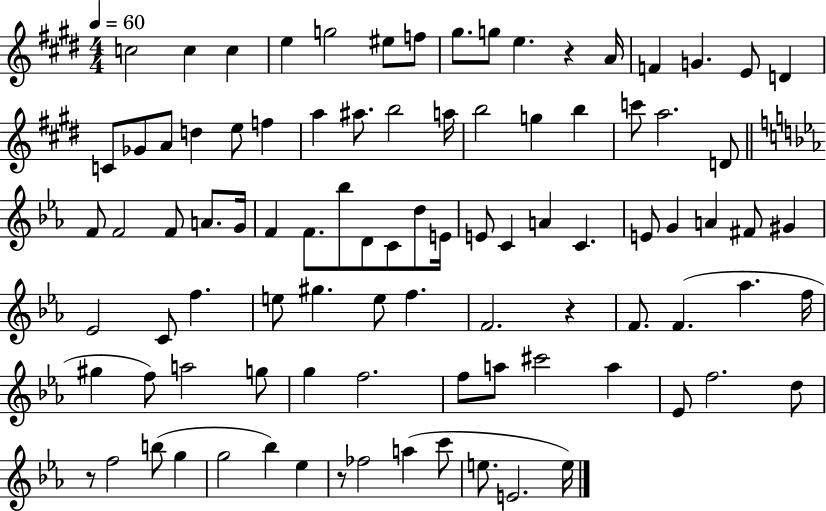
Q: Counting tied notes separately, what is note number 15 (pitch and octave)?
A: D4